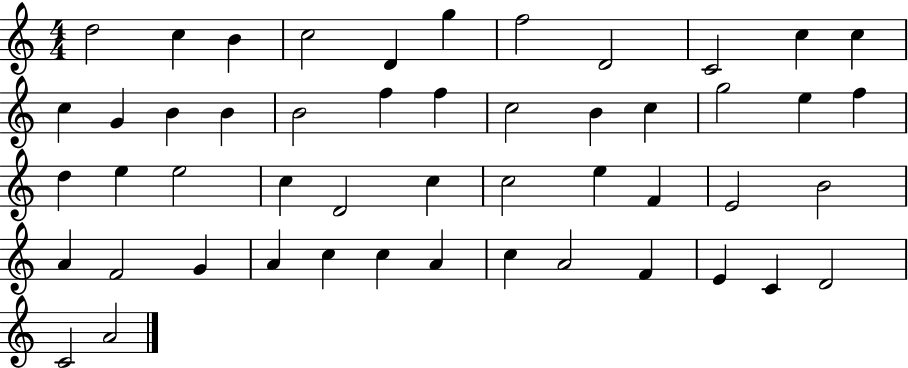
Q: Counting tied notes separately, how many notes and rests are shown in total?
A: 50